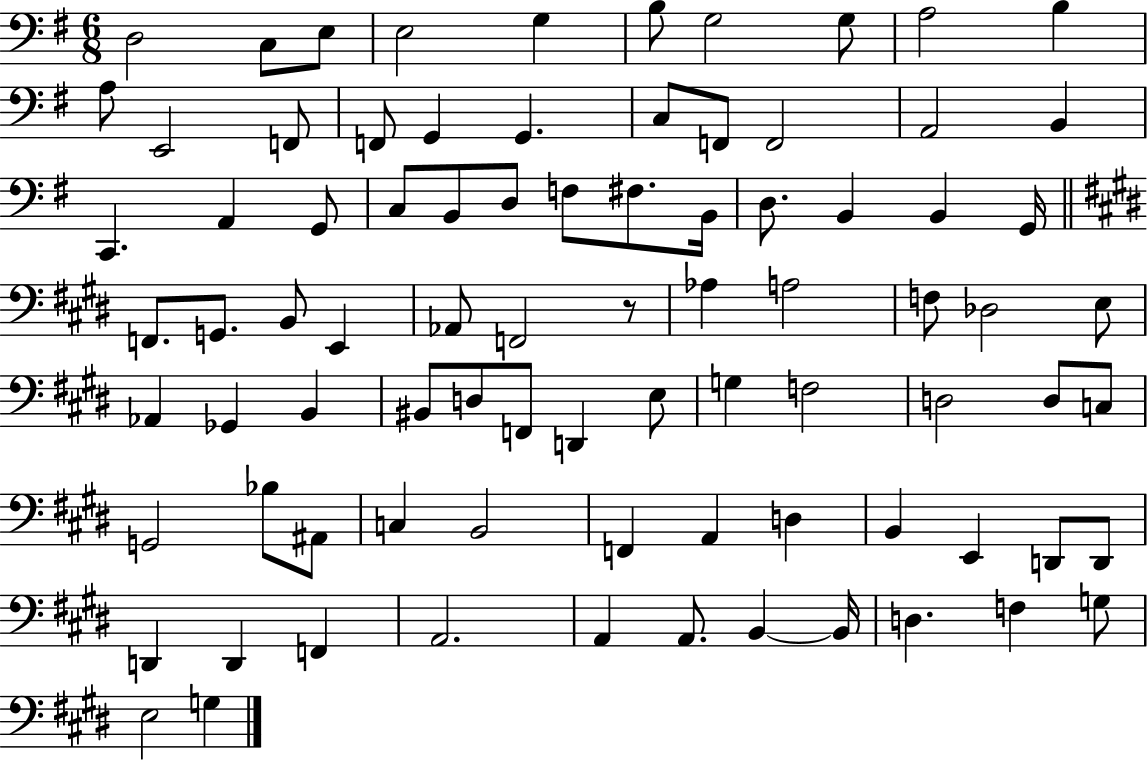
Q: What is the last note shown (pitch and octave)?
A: G3